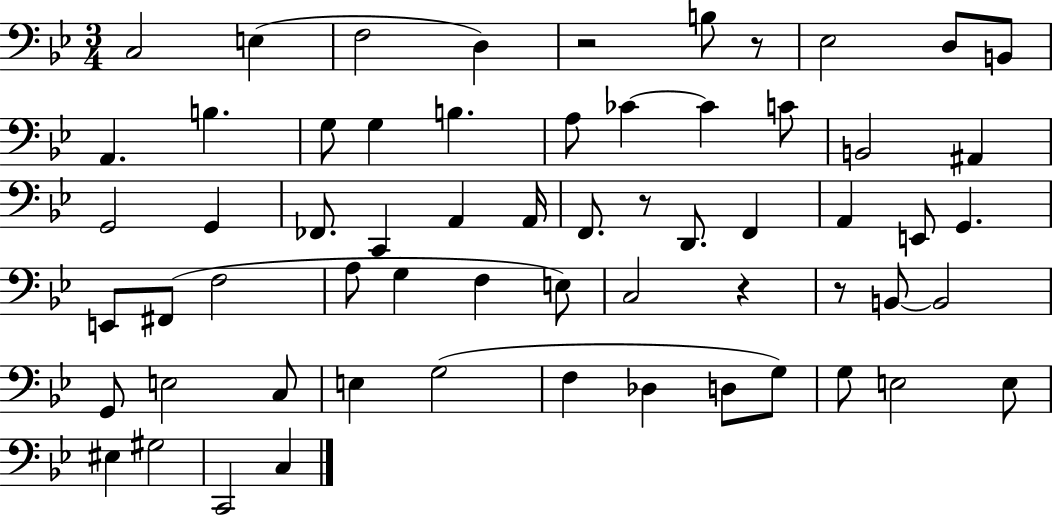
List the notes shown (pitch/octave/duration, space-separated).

C3/h E3/q F3/h D3/q R/h B3/e R/e Eb3/h D3/e B2/e A2/q. B3/q. G3/e G3/q B3/q. A3/e Cb4/q Cb4/q C4/e B2/h A#2/q G2/h G2/q Fb2/e. C2/q A2/q A2/s F2/e. R/e D2/e. F2/q A2/q E2/e G2/q. E2/e F#2/e F3/h A3/e G3/q F3/q E3/e C3/h R/q R/e B2/e B2/h G2/e E3/h C3/e E3/q G3/h F3/q Db3/q D3/e G3/e G3/e E3/h E3/e E#3/q G#3/h C2/h C3/q